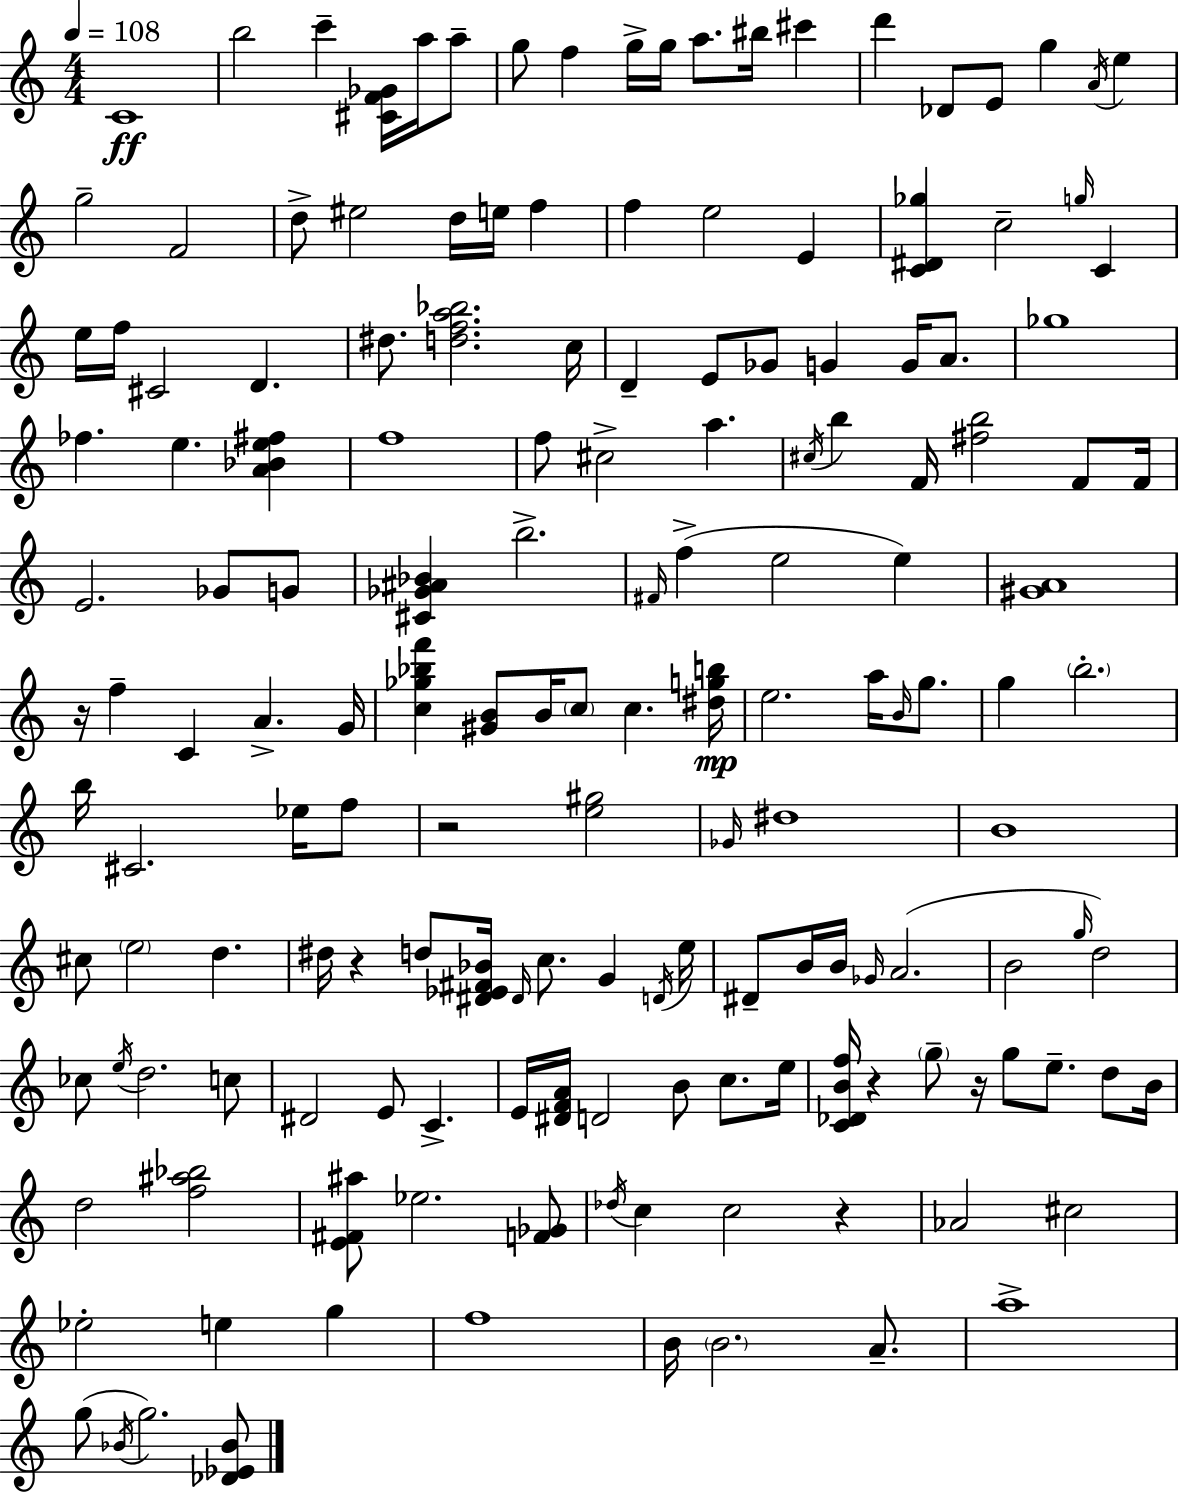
{
  \clef treble
  \numericTimeSignature
  \time 4/4
  \key a \minor
  \tempo 4 = 108
  c'1\ff | b''2 c'''4-- <cis' f' ges'>16 a''16 a''8-- | g''8 f''4 g''16-> g''16 a''8. bis''16 cis'''4 | d'''4 des'8 e'8 g''4 \acciaccatura { a'16 } e''4 | \break g''2-- f'2 | d''8-> eis''2 d''16 e''16 f''4 | f''4 e''2 e'4 | <c' dis' ges''>4 c''2-- \grace { g''16 } c'4 | \break e''16 f''16 cis'2 d'4. | dis''8. <d'' f'' a'' bes''>2. c''16 | d'4-- e'8 ges'8 g'4 g'16 a'8. | ges''1 | \break fes''4. e''4. <a' bes' e'' fis''>4 | f''1 | f''8 cis''2-> a''4. | \acciaccatura { cis''16 } b''4 f'16 <fis'' b''>2 f'8 f'16 | \break e'2. ges'8 g'8 | <cis' ges' ais' bes'>4 b''2.-> | \grace { fis'16 } f''4->( e''2 e''4) | <gis' a'>1 | \break r16 f''4-- c'4 a'4.-> g'16 | <c'' ges'' bes'' f'''>4 <gis' b'>8 b'16 \parenthesize c''8 c''4. <dis'' g'' b''>16\mp | e''2. a''16 \grace { b'16 } g''8. | g''4 \parenthesize b''2.-. | \break b''16 cis'2. ees''16 f''8 | r2 <e'' gis''>2 | \grace { ges'16 } dis''1 | b'1 | \break cis''8 \parenthesize e''2 d''4. | dis''16 r4 d''8 <dis' ees' fis' bes'>16 \grace { dis'16 } c''8. g'4 \acciaccatura { d'16 } e''16 | dis'8-- b'16 b'16 \grace { ges'16 } a'2.( | b'2 \grace { g''16 } d''2) | \break ces''8 \acciaccatura { e''16 } d''2. c''8 | dis'2 e'8 c'4.-> | e'16 <dis' f' a'>16 d'2 b'8 c''8. e''16 | <c' des' b' f''>16 r4 \parenthesize g''8-- r16 g''8 e''8.-- d''8 b'16 | \break d''2 <f'' ais'' bes''>2 | <e' fis' ais''>8 ees''2. <f' ges'>8 | \acciaccatura { des''16 } c''4 c''2 r4 | aes'2 cis''2 | \break ees''2-. e''4 g''4 | f''1 | b'16 \parenthesize b'2. a'8.-- | a''1-> | \break g''8( \acciaccatura { bes'16 } g''2.) <des' ees' bes'>8 | \bar "|."
}